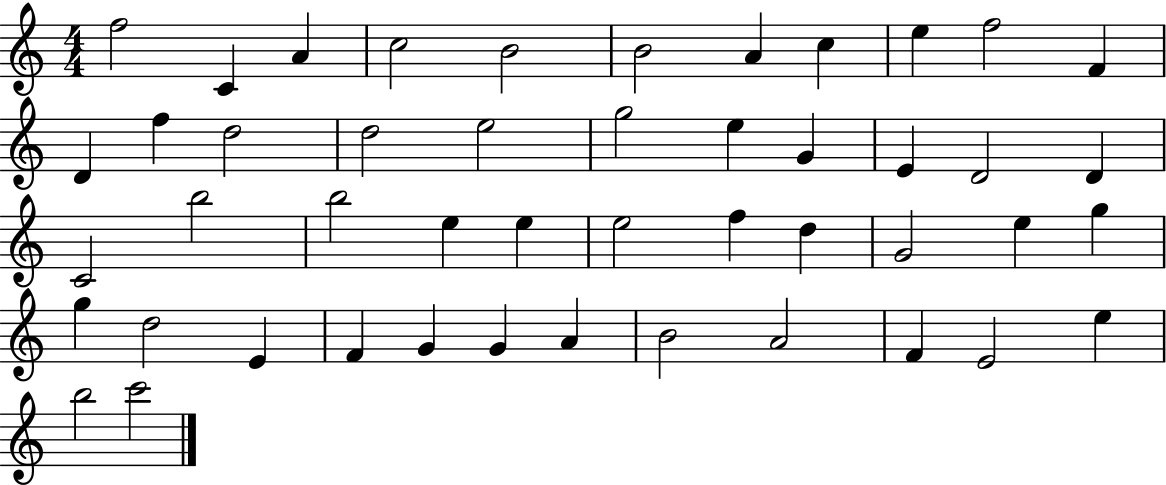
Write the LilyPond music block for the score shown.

{
  \clef treble
  \numericTimeSignature
  \time 4/4
  \key c \major
  f''2 c'4 a'4 | c''2 b'2 | b'2 a'4 c''4 | e''4 f''2 f'4 | \break d'4 f''4 d''2 | d''2 e''2 | g''2 e''4 g'4 | e'4 d'2 d'4 | \break c'2 b''2 | b''2 e''4 e''4 | e''2 f''4 d''4 | g'2 e''4 g''4 | \break g''4 d''2 e'4 | f'4 g'4 g'4 a'4 | b'2 a'2 | f'4 e'2 e''4 | \break b''2 c'''2 | \bar "|."
}